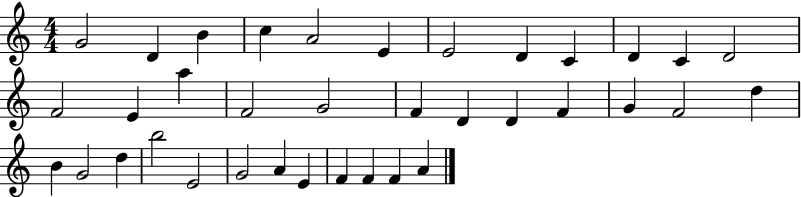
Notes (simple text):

G4/h D4/q B4/q C5/q A4/h E4/q E4/h D4/q C4/q D4/q C4/q D4/h F4/h E4/q A5/q F4/h G4/h F4/q D4/q D4/q F4/q G4/q F4/h D5/q B4/q G4/h D5/q B5/h E4/h G4/h A4/q E4/q F4/q F4/q F4/q A4/q